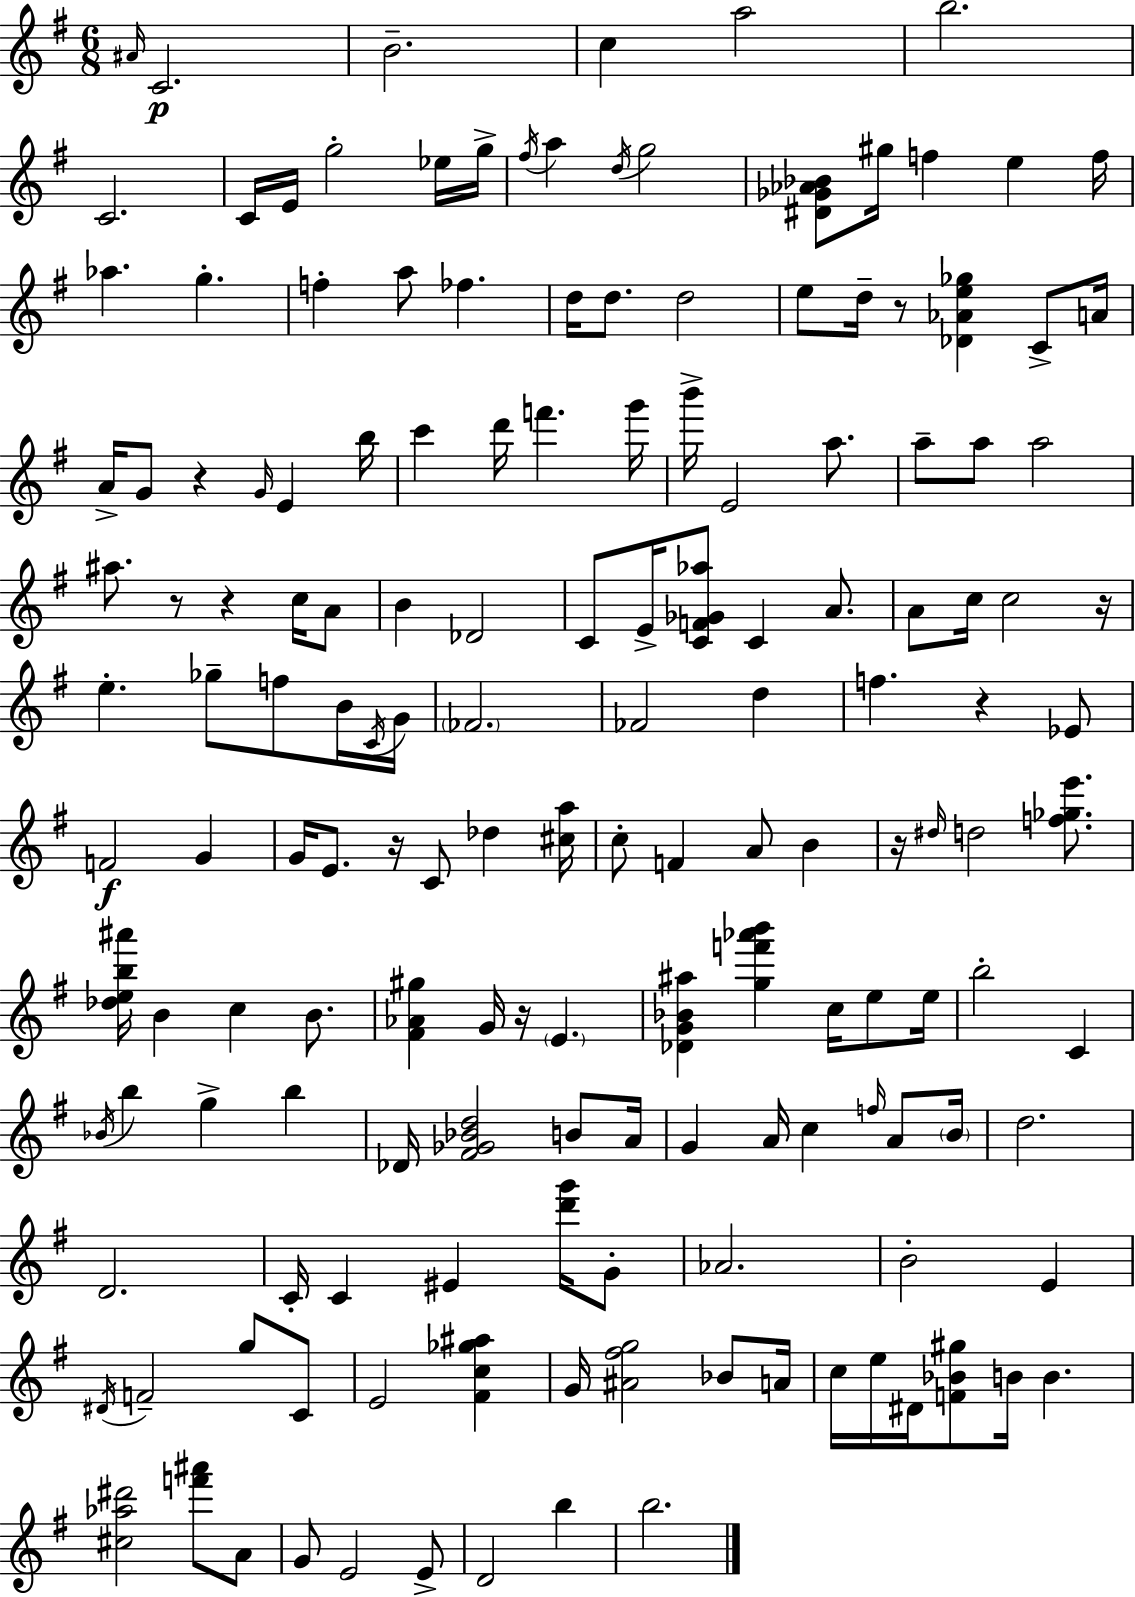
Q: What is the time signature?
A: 6/8